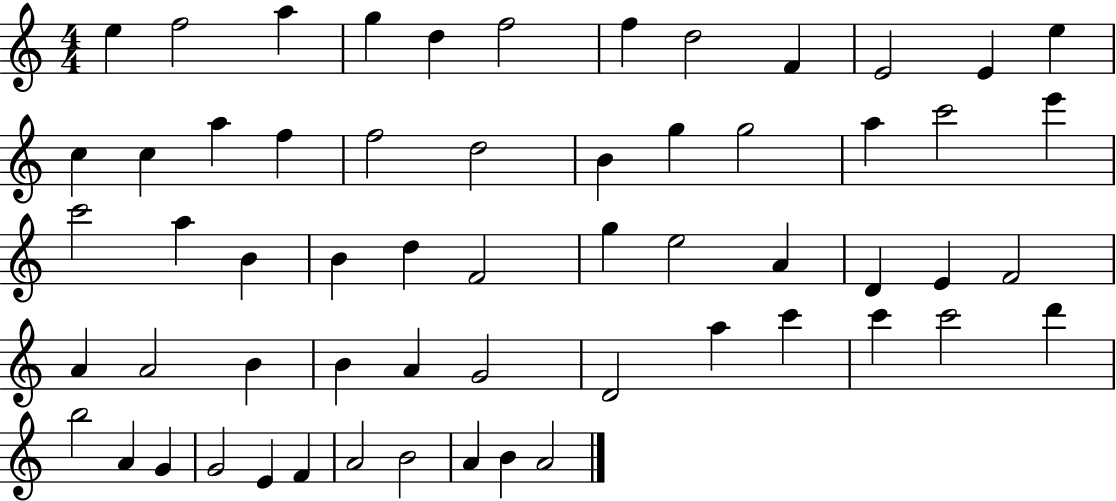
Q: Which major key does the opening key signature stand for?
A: C major